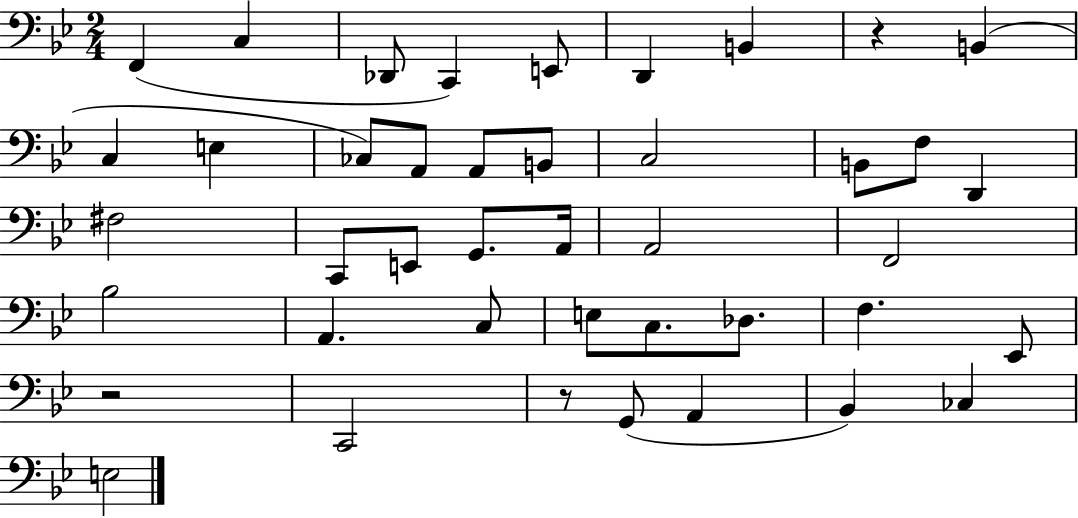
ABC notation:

X:1
T:
M:2/4
L:1/8
K:Bb clef=bass
(F,,2 C,2 | _D,, C,,2) =E,, | D,,2 =B,,2 | z2 (=B,,2 |
C,2 =E,2 | _C,) A,, A,, =B,, | C,4 | =B,, F, D,,2 |
^F,4 | C,, =E,, G,,3/2 A,,/2 | A,,4 | F,,4 |
B,4 | A,,3 C, | =E, C,3/2 _D,3/2 | F,3 E,, |
z4 | C,,4 | z (G,, A,,2 | B,,2) _C,2 |
=E,4 |]